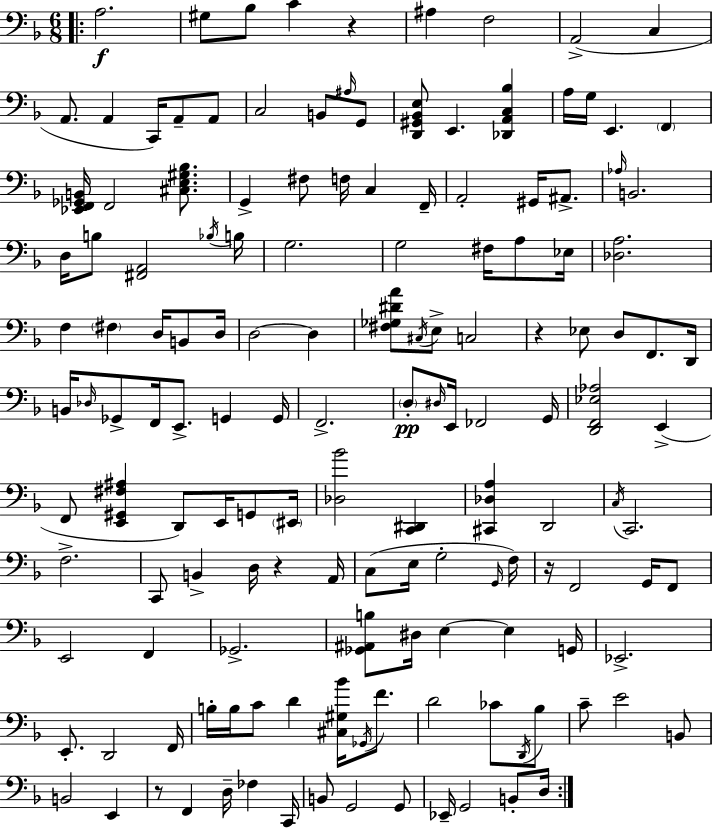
X:1
T:
M:6/8
L:1/8
K:F clef=bass
|: !f!A,6 | ^G, B, C2 z2 | ^A,2 F,4 | (!accent!A,,4 C,2 |
A,,3/2 A,,2 C,,/2) !tenuto!A,, A,, | C,4 =B,, {^A,/2} G,, | [D,,^G,,B,,E,] E,,3 [_D,,A,,C,B,]2 | A,/2 G,/2 E,,3 F,,2 |
[_E,,F,,_G,,=B,,]/2 F,,4 [^C,=E,^G,_B,]3/2 | !accent!G,,2 ^F, =F,/2 C,2 !tenuto!=F,,/2 | .A,,4 ^G,,/2 !accent!^A,,3/2 | {_A,/2} =B,,6 |
D,/2 =B, [^F,,A,,]4 {/_B,/2} =B,/2 | G,6 | G,4 ^F,/2 A, _E,/2 | [_D,A,]6 |
F,2 ^F,2 D,/2 =B,, D,/2 | D,4- D,2 | [^F,_G,^DA] {/^C,/2} !accent!E, =C,4 | z2 _E, D, F,,3/2 D,,/2 |
=B,,/2 {_D,/2} !accent!_G,, F,,/2 !accent!E,,3/2 =G,,2 =G,,/2 | !accent!F,,6 | !pp!.D, {^D,/2} E,,/2 _F,,4 G,,/2 | [D,,F,,_E,_A,]4 (!accent!=E,,2 |
F,, [E,,^G,,^F,^A,]2 D,,) E,,/2 =G,, ^E,,/2 | [_D,B]4 [C,,^D,,]2 | [^C,,_D,A,]2 =D,,4 | {/C,/2} C,,6 |
!accent!F,6 | C,, !accent!=B,,2 D,/2 z2 A,,/2 | (C, E,/2 .G,4 {G,,/2} F,/2) | z/2 F,,4 G,,/2 F,, |
E,,4 F,,2 | !accent!_G,,6 | [_G,,^A,,=B,] ^D,/2 E,2- E,2 =G,,/2 | !accent!_E,,6 |
.E,,3/2 D,,4 F,,/2 | .=B,/2 =B,/2 C D2 [^C,^G,_B]/2 {/_G,,/2} F3/2 | D4 _C {/D,,/2} B, | !tenuto!C E4 =B,, |
=B,,4 E,,2 | z F,,2 !tenuto!D,/2 _F,2 C,,/2 | =B,, G,,4 G,, | !tenuto!_E,,/2 G,,4 .=B,, D,/2 :|